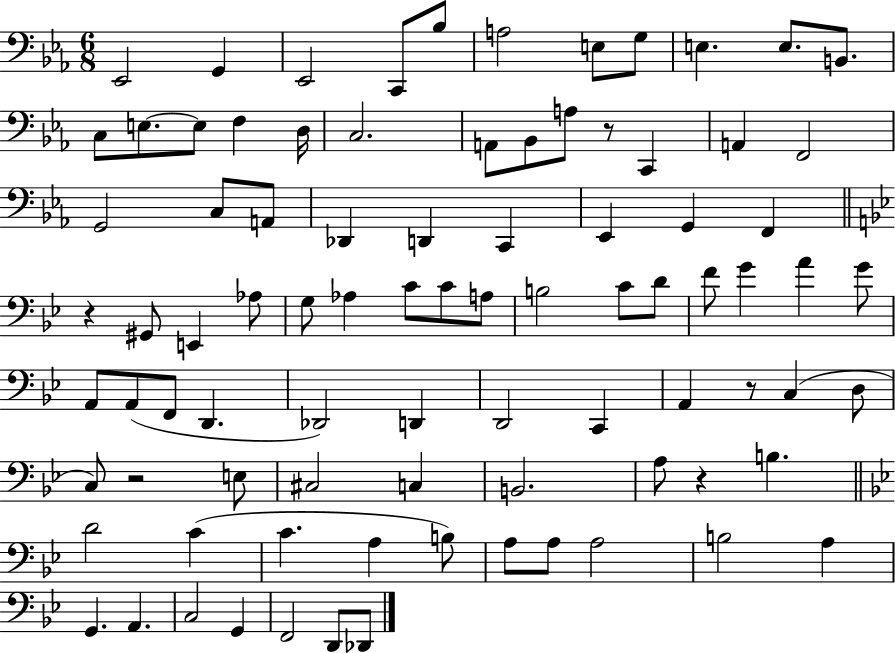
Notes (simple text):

Eb2/h G2/q Eb2/h C2/e Bb3/e A3/h E3/e G3/e E3/q. E3/e. B2/e. C3/e E3/e. E3/e F3/q D3/s C3/h. A2/e Bb2/e A3/e R/e C2/q A2/q F2/h G2/h C3/e A2/e Db2/q D2/q C2/q Eb2/q G2/q F2/q R/q G#2/e E2/q Ab3/e G3/e Ab3/q C4/e C4/e A3/e B3/h C4/e D4/e F4/e G4/q A4/q G4/e A2/e A2/e F2/e D2/q. Db2/h D2/q D2/h C2/q A2/q R/e C3/q D3/e C3/e R/h E3/e C#3/h C3/q B2/h. A3/e R/q B3/q. D4/h C4/q C4/q. A3/q B3/e A3/e A3/e A3/h B3/h A3/q G2/q. A2/q. C3/h G2/q F2/h D2/e Db2/e